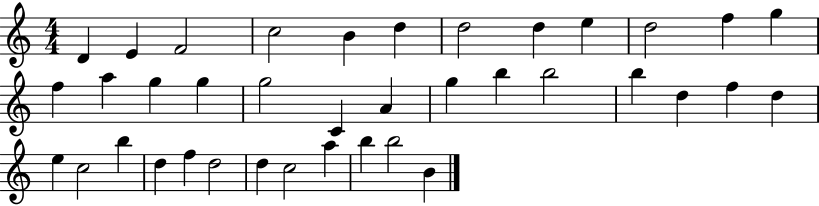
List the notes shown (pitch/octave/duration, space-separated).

D4/q E4/q F4/h C5/h B4/q D5/q D5/h D5/q E5/q D5/h F5/q G5/q F5/q A5/q G5/q G5/q G5/h C4/q A4/q G5/q B5/q B5/h B5/q D5/q F5/q D5/q E5/q C5/h B5/q D5/q F5/q D5/h D5/q C5/h A5/q B5/q B5/h B4/q